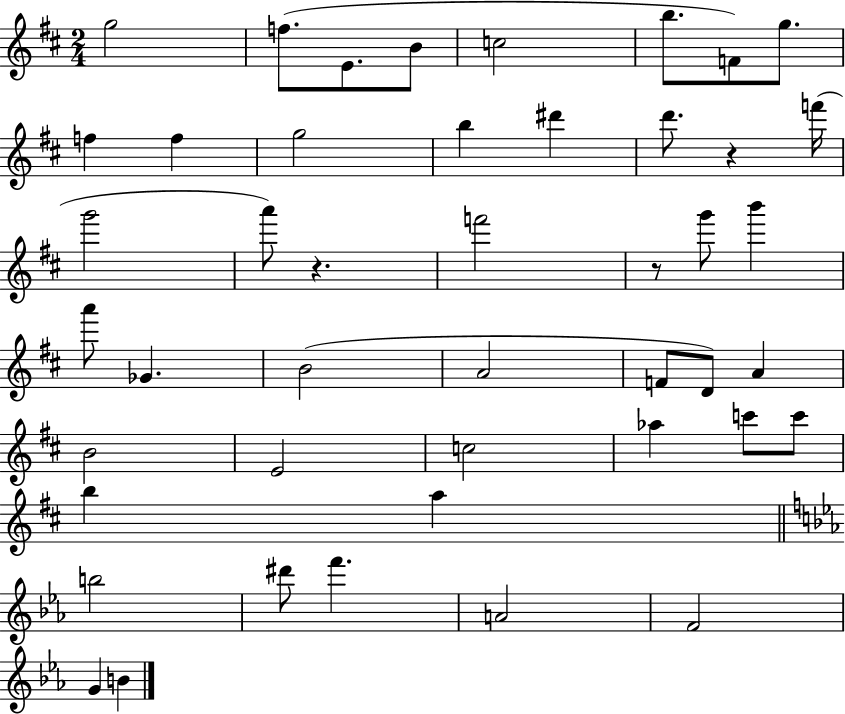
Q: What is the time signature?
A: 2/4